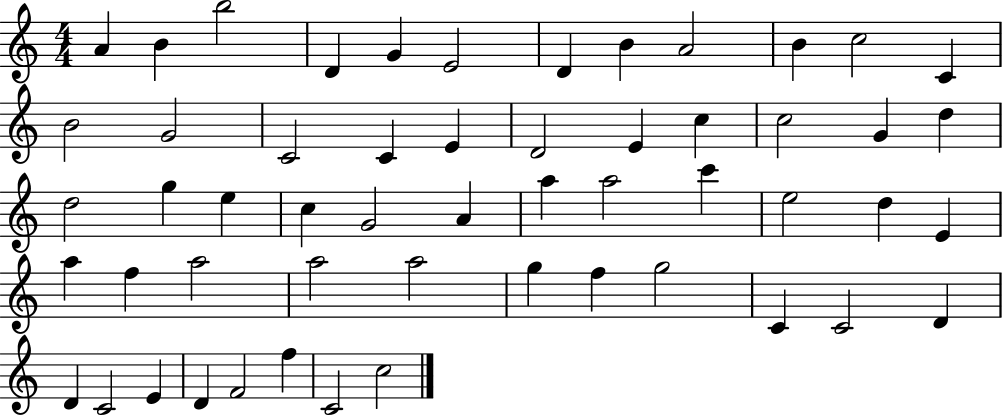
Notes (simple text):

A4/q B4/q B5/h D4/q G4/q E4/h D4/q B4/q A4/h B4/q C5/h C4/q B4/h G4/h C4/h C4/q E4/q D4/h E4/q C5/q C5/h G4/q D5/q D5/h G5/q E5/q C5/q G4/h A4/q A5/q A5/h C6/q E5/h D5/q E4/q A5/q F5/q A5/h A5/h A5/h G5/q F5/q G5/h C4/q C4/h D4/q D4/q C4/h E4/q D4/q F4/h F5/q C4/h C5/h